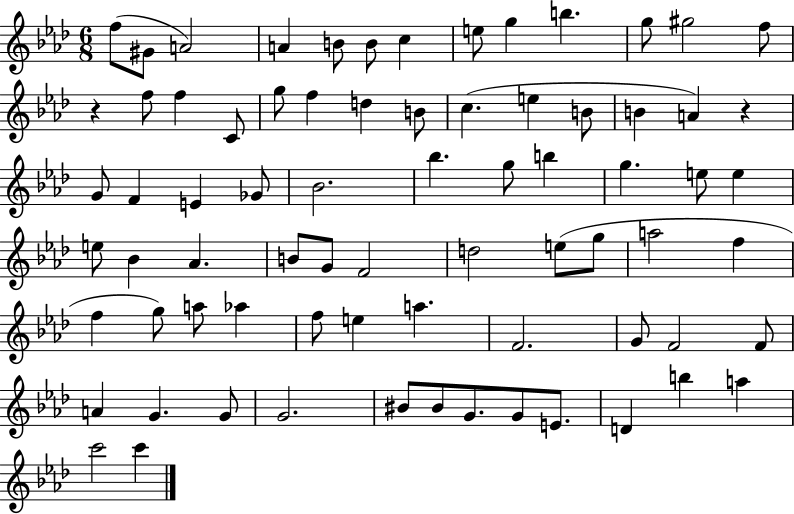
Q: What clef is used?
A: treble